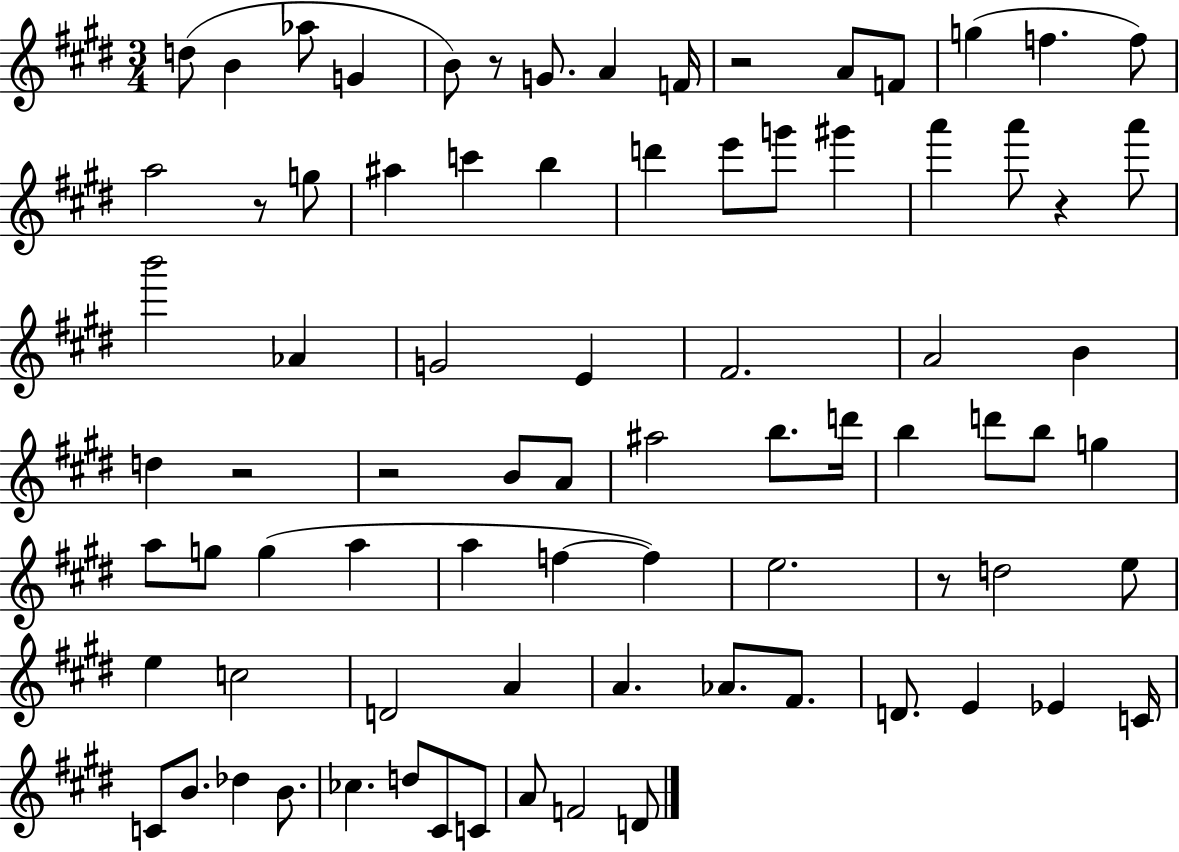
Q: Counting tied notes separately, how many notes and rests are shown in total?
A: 81